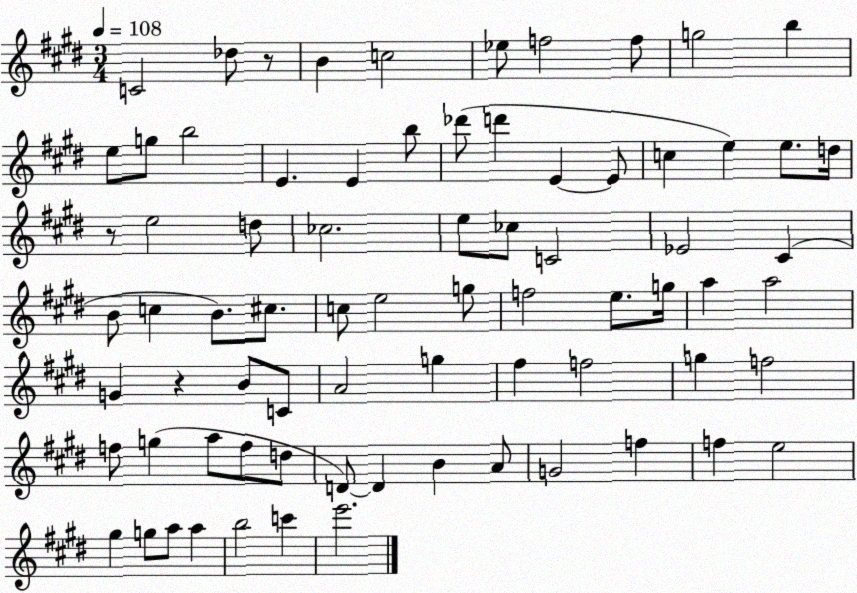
X:1
T:
M:3/4
L:1/8
Q:1/4=108
K:E
=C4 _d z | B2 =c4 | _e =f4 =f | =g4 b2 |
e =g b4 | E3 E2 b | (_d' =d'2 E2- E | =c2 e2) e3/2 =d/2 |
z e4 =d | _c6 | e _c =C4 | _E4 (C2 |
B =c2 B3/2) ^c3/2 | =c e4 =g | =f4 e3/2 =g/2 | a2 a4 |
=G2 z2 B =C | A4 =g2 | f2 =f4 | =g2 =f4 |
=f (=g2 a =f =d | =D-) =D2 B2 A | =G4 =f2 | =f2 e4 |
g2 =g a a2 | b4 =c'2 | e'6 |]